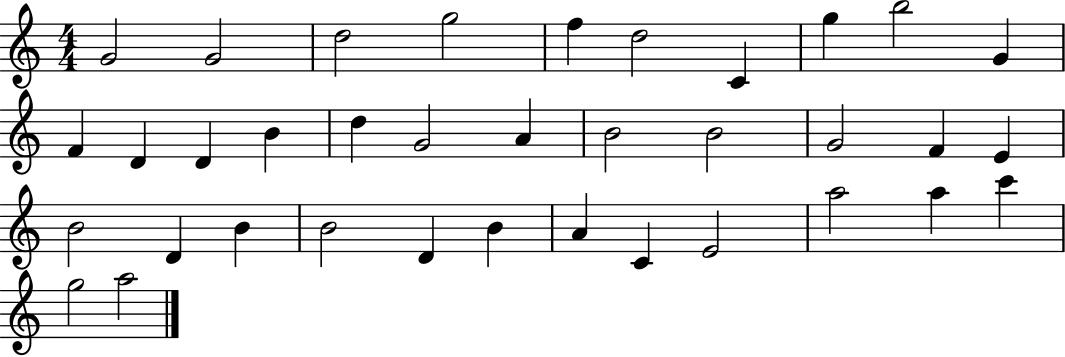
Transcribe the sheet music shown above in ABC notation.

X:1
T:
M:4/4
L:1/8
K:C
G4 G4 | d4 g4 | f2 d4 C2 | g2 b4 G2 |
F2 D2 D2 B2 | d2 G4 A2 | B4 B4 | G4 F2 E2 |
B4 D2 B2 | B4 D2 B2 | A2 C2 E4 | a4 a2 c'2 |
g4 a4 |]